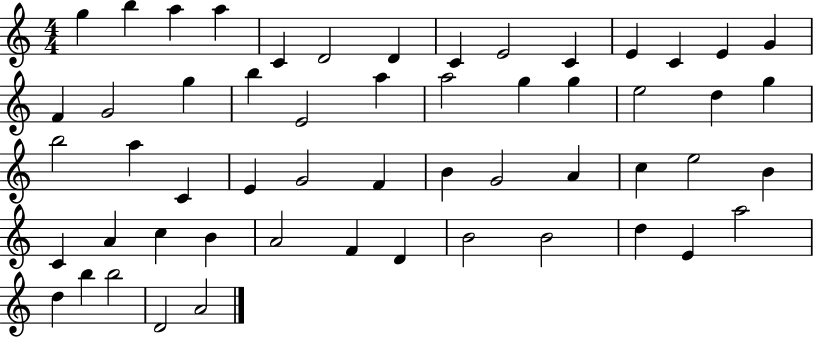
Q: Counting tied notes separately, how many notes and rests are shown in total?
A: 55